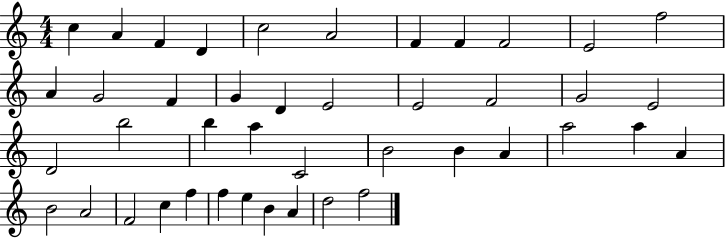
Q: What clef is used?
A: treble